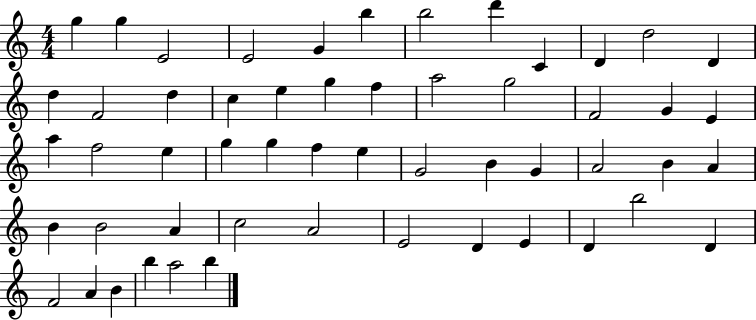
X:1
T:
M:4/4
L:1/8
K:C
g2 g2 E4 | E4 G2 b2 | b4 d'2 C2 | D2 d4 D2 |
d2 F4 d2 | c2 e2 g2 f2 | a4 g4 | F4 G2 E2 |
a2 f4 e2 | g2 g2 f2 e2 | G4 B2 G2 | A4 B2 A2 |
B2 B4 A2 | c4 A4 | E4 D2 E2 | D2 b4 D2 |
F4 A2 B2 | b2 a4 b2 |]